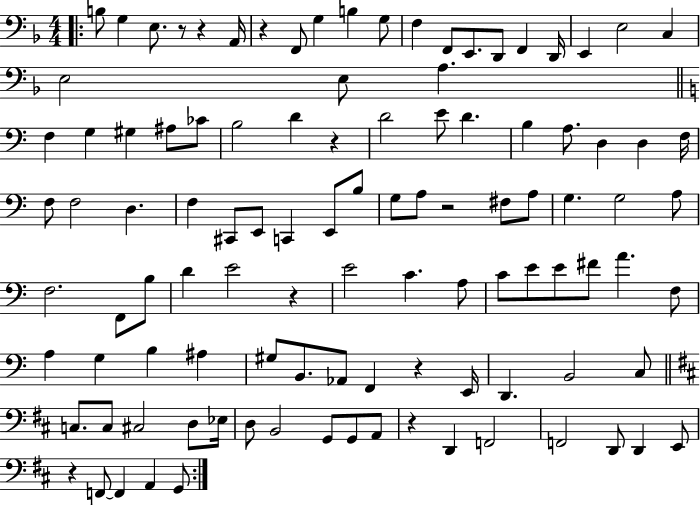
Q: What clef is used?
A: bass